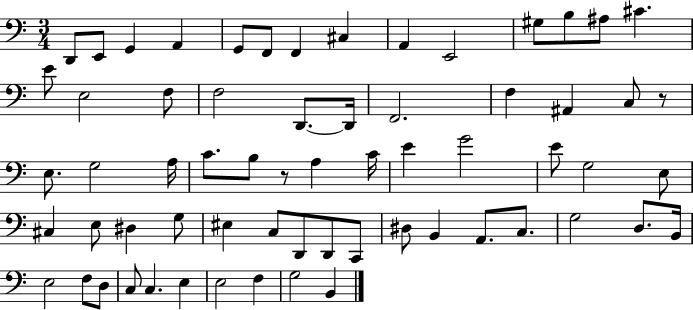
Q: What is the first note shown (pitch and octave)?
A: D2